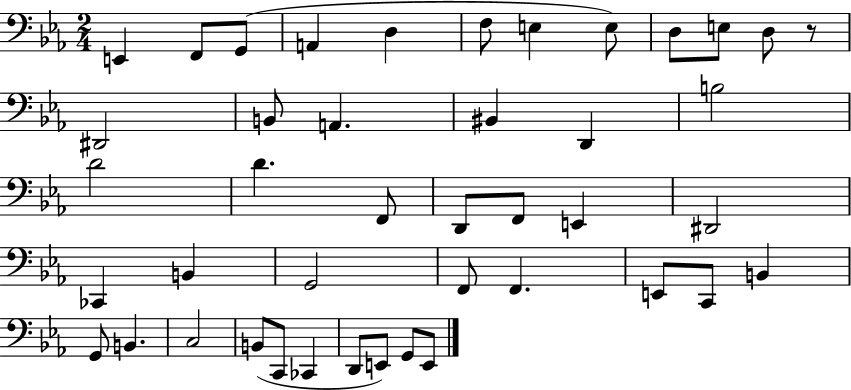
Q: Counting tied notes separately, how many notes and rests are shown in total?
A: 43